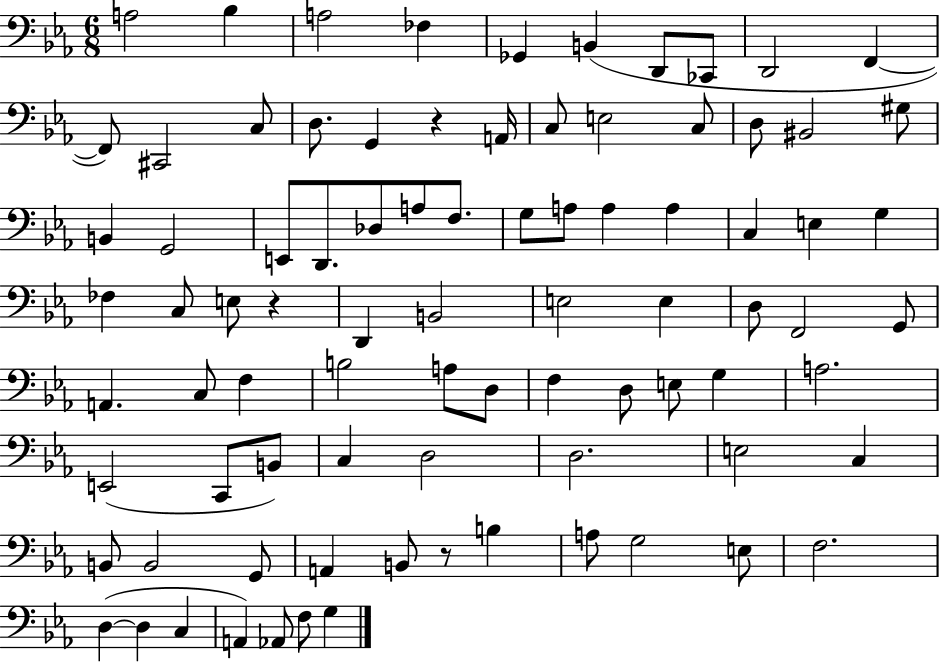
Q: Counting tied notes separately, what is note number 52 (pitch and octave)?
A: D3